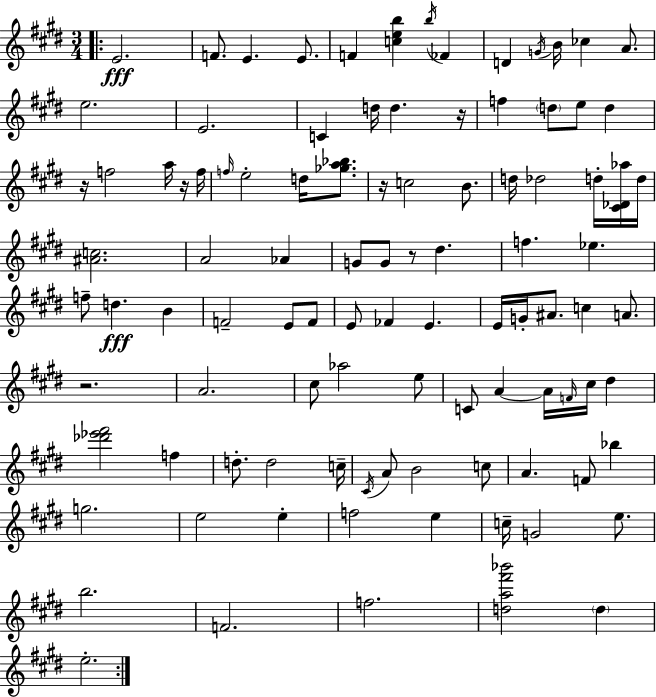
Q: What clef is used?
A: treble